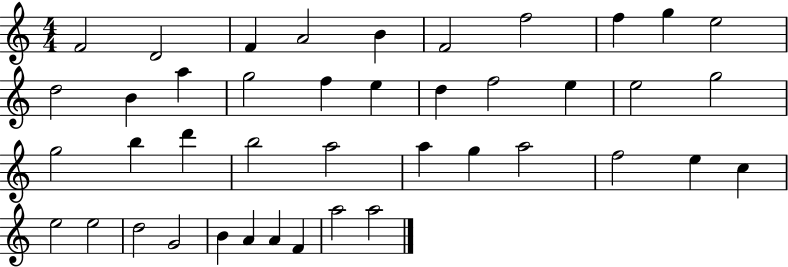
F4/h D4/h F4/q A4/h B4/q F4/h F5/h F5/q G5/q E5/h D5/h B4/q A5/q G5/h F5/q E5/q D5/q F5/h E5/q E5/h G5/h G5/h B5/q D6/q B5/h A5/h A5/q G5/q A5/h F5/h E5/q C5/q E5/h E5/h D5/h G4/h B4/q A4/q A4/q F4/q A5/h A5/h